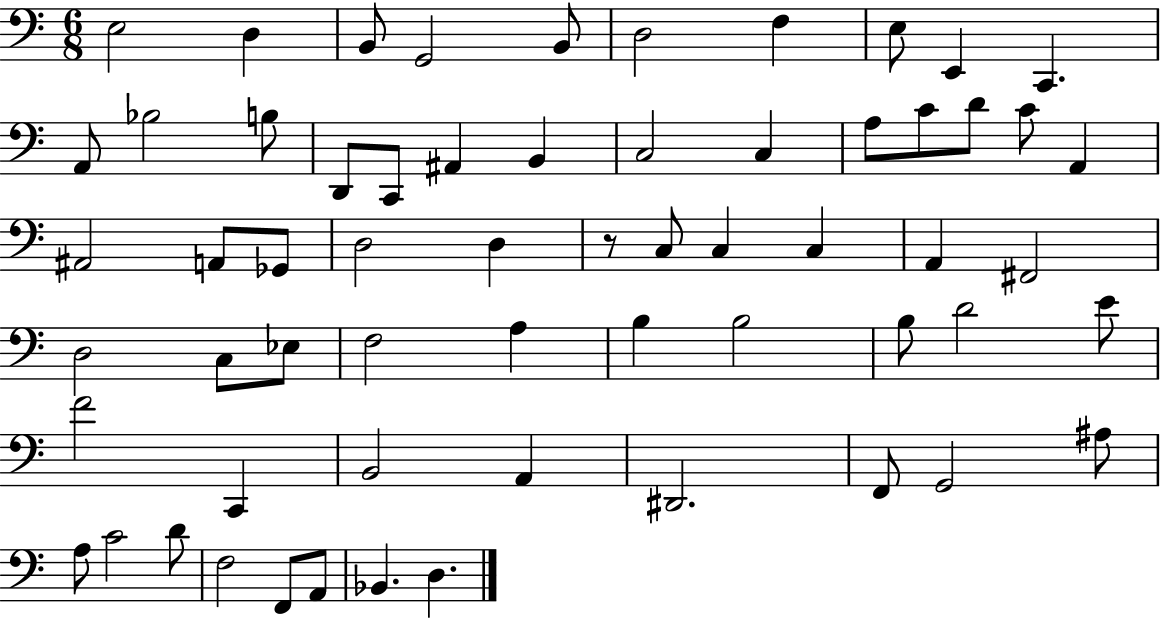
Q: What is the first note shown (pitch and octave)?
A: E3